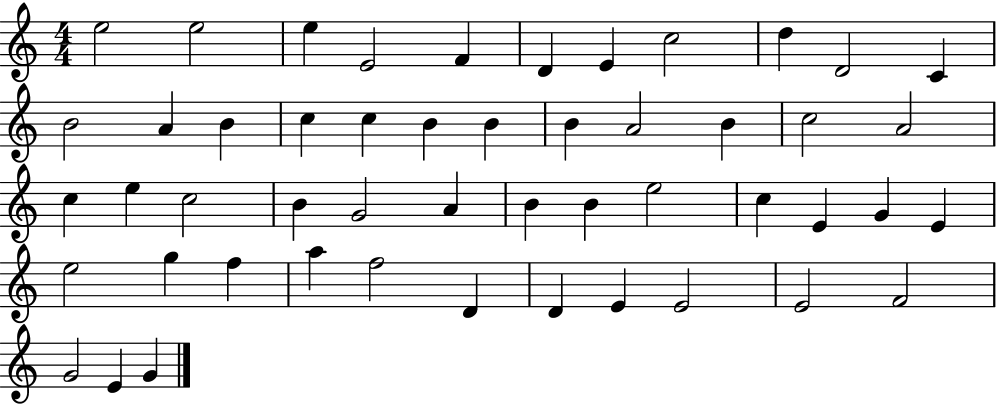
{
  \clef treble
  \numericTimeSignature
  \time 4/4
  \key c \major
  e''2 e''2 | e''4 e'2 f'4 | d'4 e'4 c''2 | d''4 d'2 c'4 | \break b'2 a'4 b'4 | c''4 c''4 b'4 b'4 | b'4 a'2 b'4 | c''2 a'2 | \break c''4 e''4 c''2 | b'4 g'2 a'4 | b'4 b'4 e''2 | c''4 e'4 g'4 e'4 | \break e''2 g''4 f''4 | a''4 f''2 d'4 | d'4 e'4 e'2 | e'2 f'2 | \break g'2 e'4 g'4 | \bar "|."
}